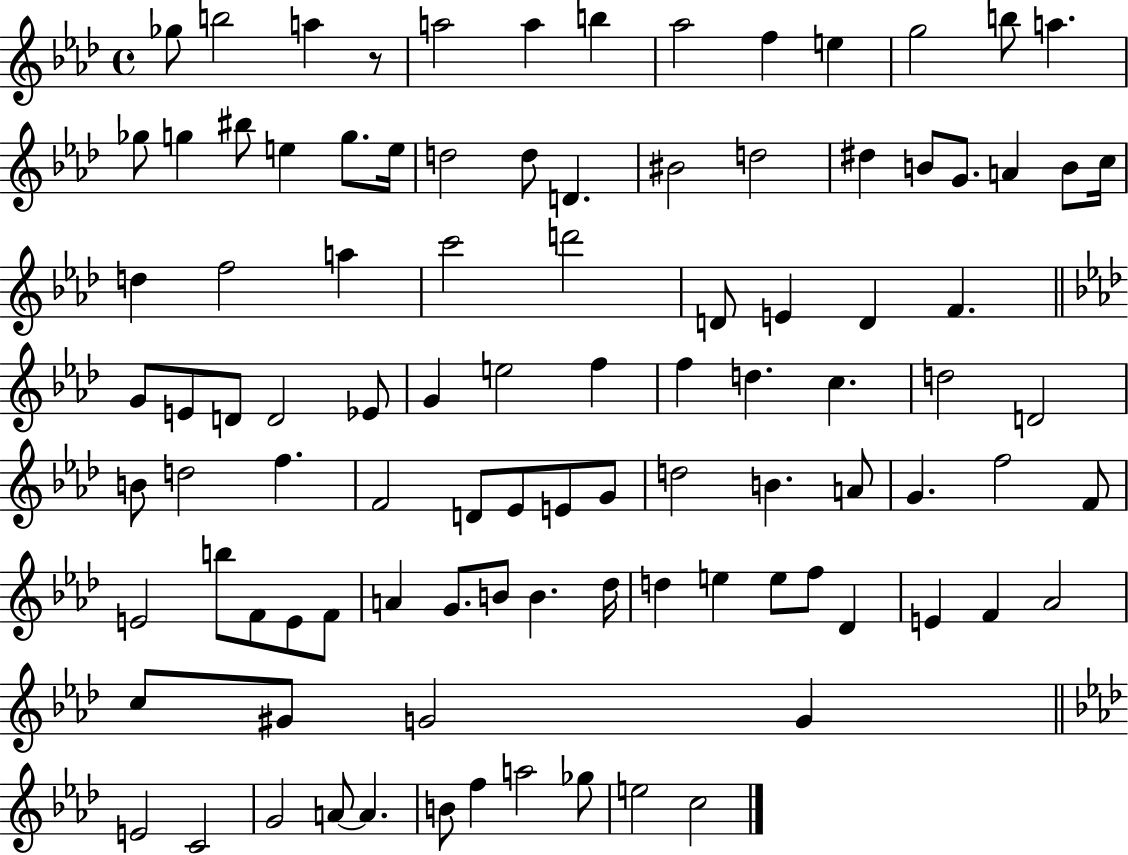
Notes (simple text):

Gb5/e B5/h A5/q R/e A5/h A5/q B5/q Ab5/h F5/q E5/q G5/h B5/e A5/q. Gb5/e G5/q B#5/e E5/q G5/e. E5/s D5/h D5/e D4/q. B#4/h D5/h D#5/q B4/e G4/e. A4/q B4/e C5/s D5/q F5/h A5/q C6/h D6/h D4/e E4/q D4/q F4/q. G4/e E4/e D4/e D4/h Eb4/e G4/q E5/h F5/q F5/q D5/q. C5/q. D5/h D4/h B4/e D5/h F5/q. F4/h D4/e Eb4/e E4/e G4/e D5/h B4/q. A4/e G4/q. F5/h F4/e E4/h B5/e F4/e E4/e F4/e A4/q G4/e. B4/e B4/q. Db5/s D5/q E5/q E5/e F5/e Db4/q E4/q F4/q Ab4/h C5/e G#4/e G4/h G4/q E4/h C4/h G4/h A4/e A4/q. B4/e F5/q A5/h Gb5/e E5/h C5/h